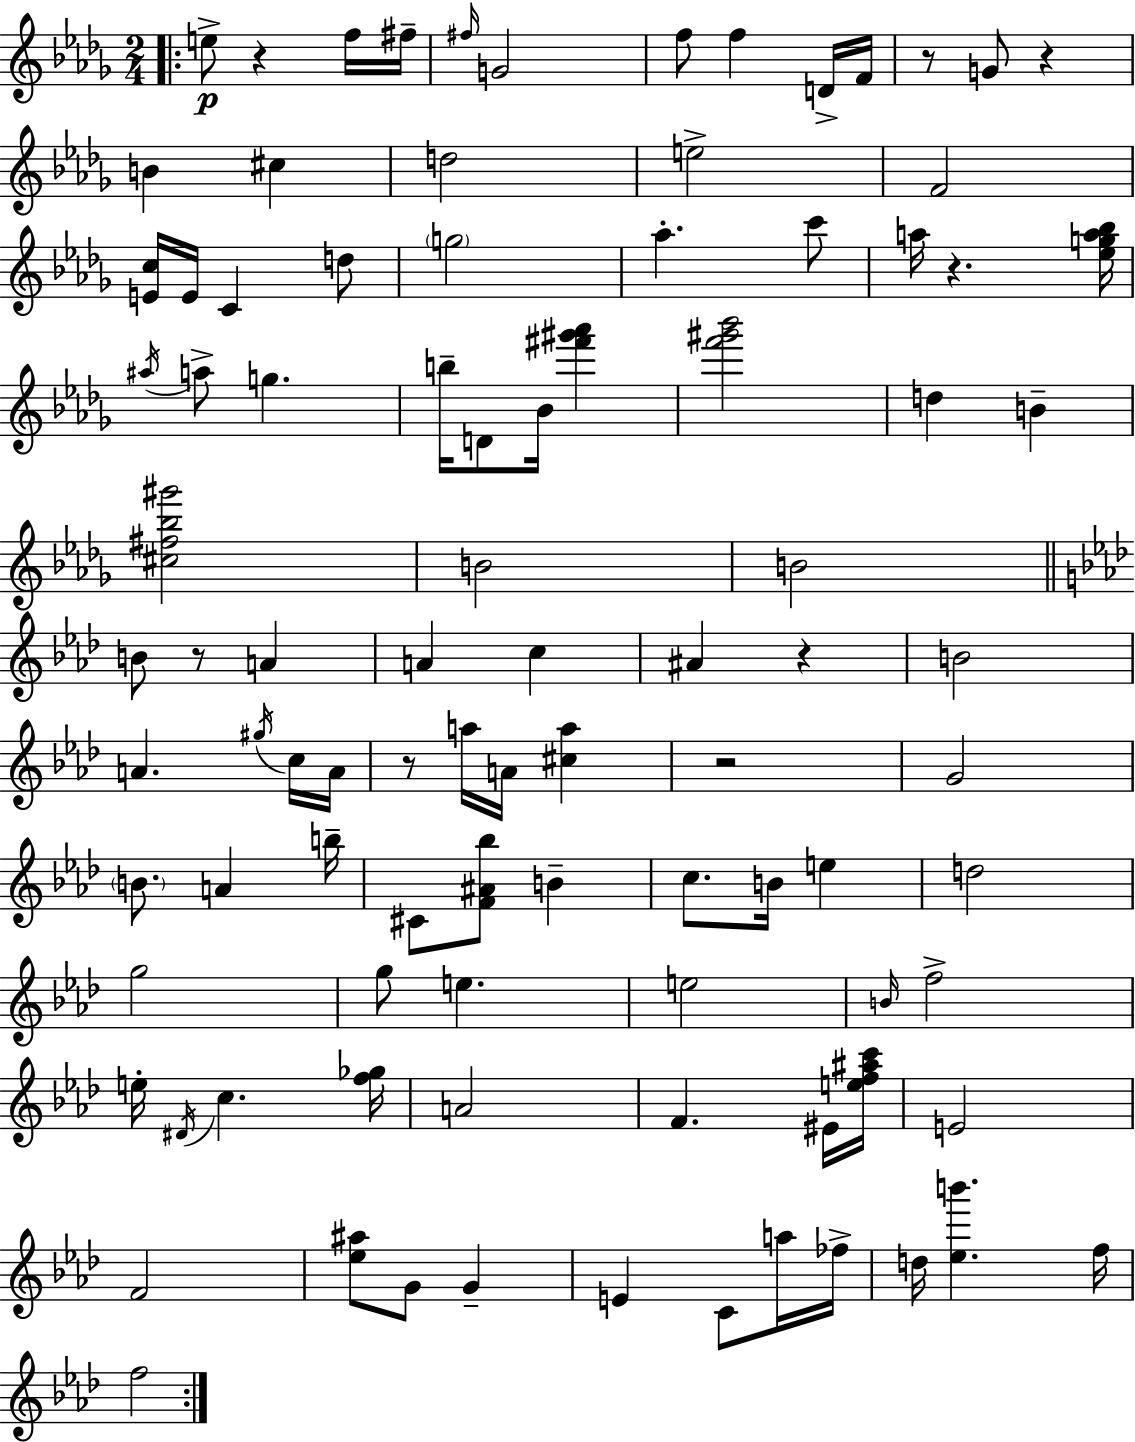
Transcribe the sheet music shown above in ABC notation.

X:1
T:
M:2/4
L:1/8
K:Bbm
|: !p!!accent!=e z2 f/2 !tenuto!^f/2 | {^f/2} =G4 | f f2 !accent!=D/2 F/2 | z =G z2 |
=B2 ^c2 | =d4 | !accent!=e4 | F4 |
[=Ec]/2 =E/2 C2 =d | =g4 | .a3 c' | =a/2 z3 [e=g=ab]/2 |
{/^a/2} !accent!=a =g3 | !tenuto!=b/2 =D _B/2 [^f'^g'a']2 | [f'^g'b']4 | =d2 !tenuto!=B2 |
[^c^fb^g']4 | =B4 | =B4 ||
K:Fm
=B z =A2 | =A2 c2 | ^A2 z2 | =B4 |
=A3 {/^g/2} c/2 =A/2 | z =a/2 =A/2 [^c=a]2 | z4 | G4 |
=B3/2 =A2 !tenuto!=b/2 | ^C [F^Ab] !tenuto!=B2 | c3/2 =B/2 =e2 | =d4 |
g4 | g =e3 | =e4 | {=B/2} !accent!f4 |
.=e/2 {/^D/2} c3 [f_g]/2 | =A4 | F3 ^E/2 [=ef^ac']/2 | =E4 |
F4 | [e^a] G !tenuto!G2 | =E2 C =a/2 !accent!_f/2 | =d/2 [e=b']3 f/2 |
f4 :|